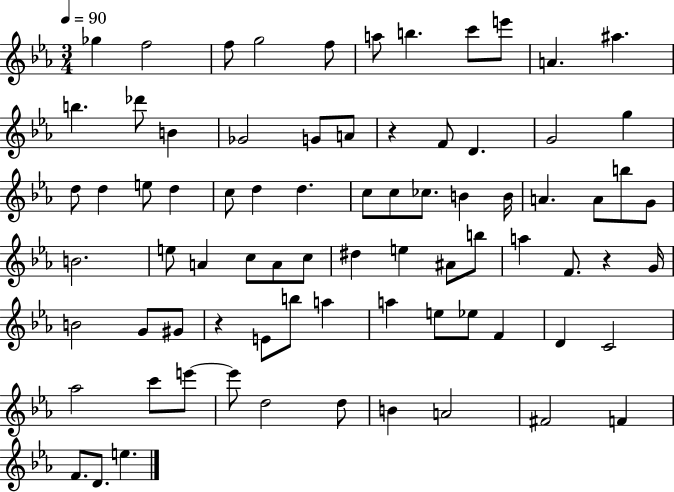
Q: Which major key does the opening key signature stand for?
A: Eb major